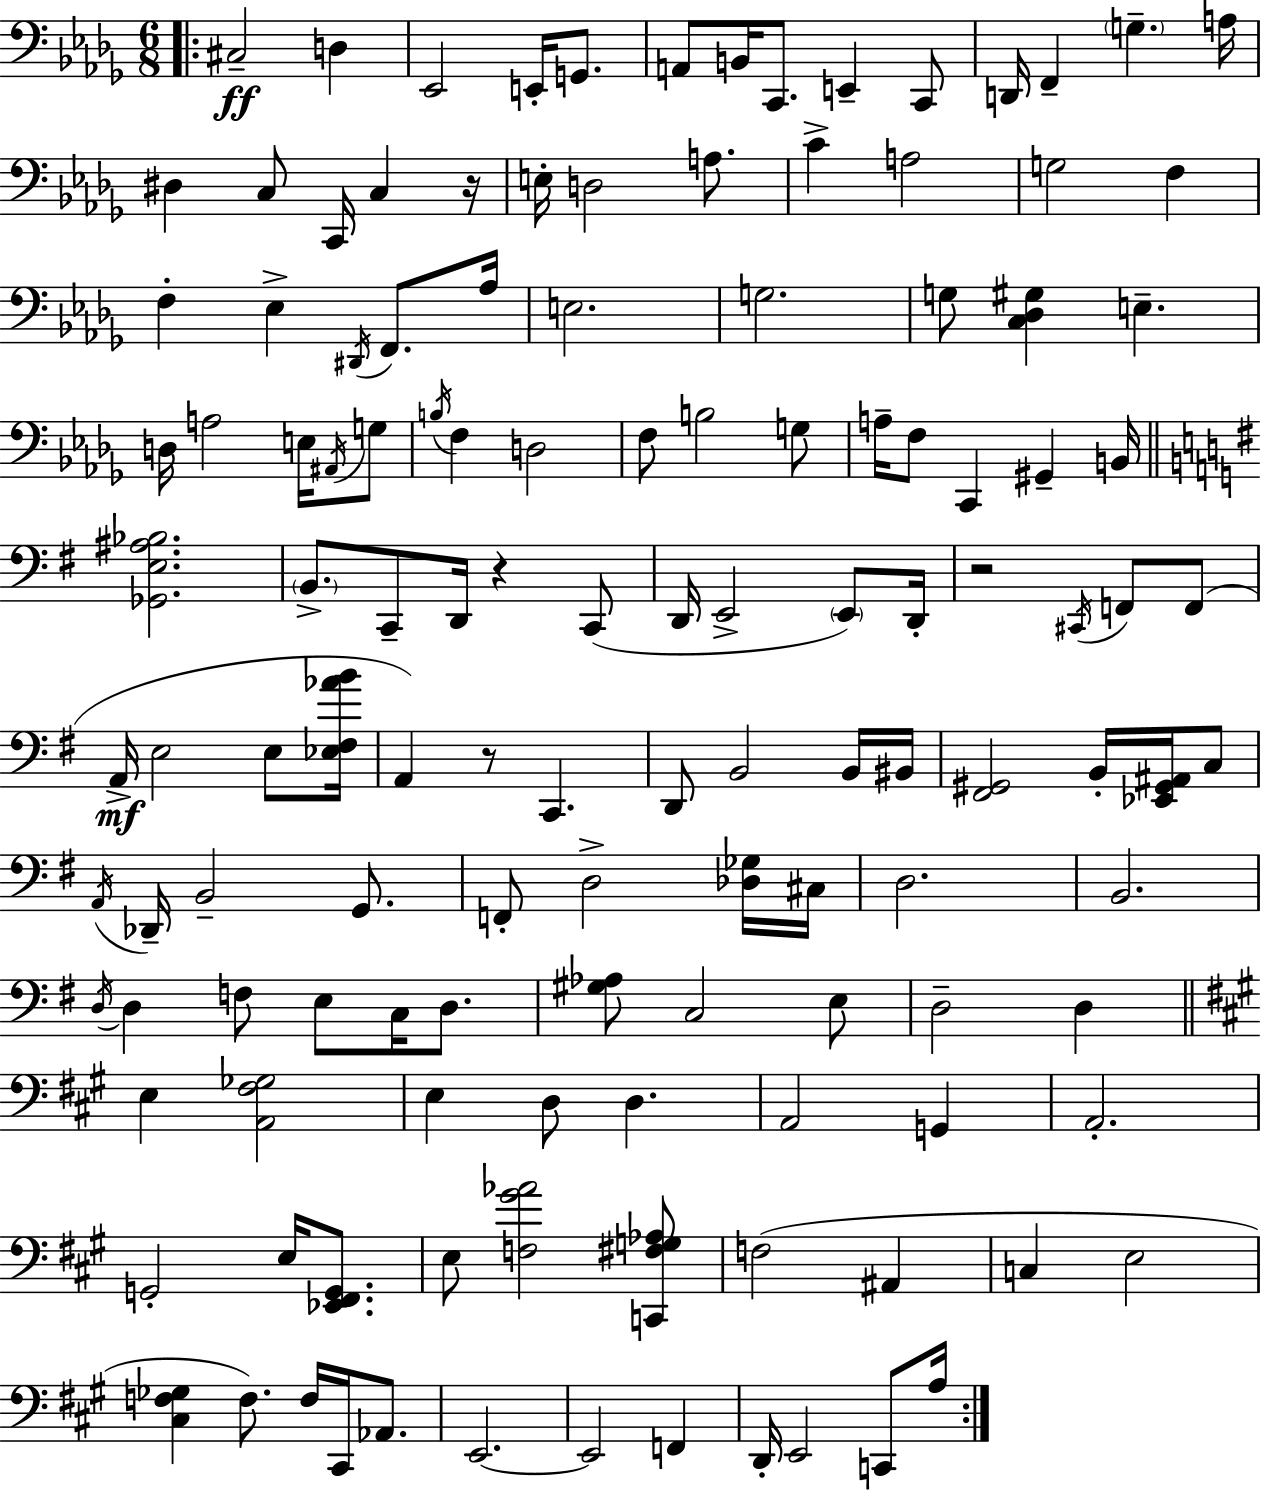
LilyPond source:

{
  \clef bass
  \numericTimeSignature
  \time 6/8
  \key bes \minor
  \repeat volta 2 { \bar ".|:" cis2--\ff d4 | ees,2 e,16-. g,8. | a,8 b,16 c,8. e,4-- c,8 | d,16 f,4-- \parenthesize g4.-- a16 | \break dis4 c8 c,16 c4 r16 | e16-. d2 a8. | c'4-> a2 | g2 f4 | \break f4-. ees4-> \acciaccatura { dis,16 } f,8. aes16 | e2. | g2. | g8 <c des gis>4 e4.-- | \break d16 a2 e16 \acciaccatura { ais,16 } g8 | \acciaccatura { b16 } f4 d2 | f8 b2 g8 | a16-- f8 c,4 gis,4-- b,16 | \break \bar "||" \break \key g \major <ges, e ais bes>2. | \parenthesize b,8.-> c,8-- d,16 r4 c,8( | d,16 e,2-> \parenthesize e,8) d,16-. | r2 \acciaccatura { cis,16 } f,8 f,8( | \break a,16->\mf e2 e8 <ees fis aes' b'>16 | a,4) r8 c,4. | d,8 b,2 b,16 bis,16 | <fis, gis,>2 b,16-. <ees, gis, ais,>16 c8 | \break \acciaccatura { a,16 } des,16-- b,2-- g,8. | f,8-. d2-> <des ges>16 cis16 | d2. | b,2. | \break \acciaccatura { d16 } d4 f8 e8 c16 d8. | <gis aes>8 c2 e8 | d2-- d4 | \bar "||" \break \key a \major e4 <a, fis ges>2 | e4 d8 d4. | a,2 g,4 | a,2.-. | \break g,2-. e16 <ees, fis, g,>8. | e8 <f gis' aes'>2 <c, fis g aes>8 | f2( ais,4 | c4 e2 | \break <cis f ges>4 f8.) f16 cis,16 aes,8. | e,2.~ | e,2 f,4 | d,16-. e,2 c,8 a16 | \break }
}